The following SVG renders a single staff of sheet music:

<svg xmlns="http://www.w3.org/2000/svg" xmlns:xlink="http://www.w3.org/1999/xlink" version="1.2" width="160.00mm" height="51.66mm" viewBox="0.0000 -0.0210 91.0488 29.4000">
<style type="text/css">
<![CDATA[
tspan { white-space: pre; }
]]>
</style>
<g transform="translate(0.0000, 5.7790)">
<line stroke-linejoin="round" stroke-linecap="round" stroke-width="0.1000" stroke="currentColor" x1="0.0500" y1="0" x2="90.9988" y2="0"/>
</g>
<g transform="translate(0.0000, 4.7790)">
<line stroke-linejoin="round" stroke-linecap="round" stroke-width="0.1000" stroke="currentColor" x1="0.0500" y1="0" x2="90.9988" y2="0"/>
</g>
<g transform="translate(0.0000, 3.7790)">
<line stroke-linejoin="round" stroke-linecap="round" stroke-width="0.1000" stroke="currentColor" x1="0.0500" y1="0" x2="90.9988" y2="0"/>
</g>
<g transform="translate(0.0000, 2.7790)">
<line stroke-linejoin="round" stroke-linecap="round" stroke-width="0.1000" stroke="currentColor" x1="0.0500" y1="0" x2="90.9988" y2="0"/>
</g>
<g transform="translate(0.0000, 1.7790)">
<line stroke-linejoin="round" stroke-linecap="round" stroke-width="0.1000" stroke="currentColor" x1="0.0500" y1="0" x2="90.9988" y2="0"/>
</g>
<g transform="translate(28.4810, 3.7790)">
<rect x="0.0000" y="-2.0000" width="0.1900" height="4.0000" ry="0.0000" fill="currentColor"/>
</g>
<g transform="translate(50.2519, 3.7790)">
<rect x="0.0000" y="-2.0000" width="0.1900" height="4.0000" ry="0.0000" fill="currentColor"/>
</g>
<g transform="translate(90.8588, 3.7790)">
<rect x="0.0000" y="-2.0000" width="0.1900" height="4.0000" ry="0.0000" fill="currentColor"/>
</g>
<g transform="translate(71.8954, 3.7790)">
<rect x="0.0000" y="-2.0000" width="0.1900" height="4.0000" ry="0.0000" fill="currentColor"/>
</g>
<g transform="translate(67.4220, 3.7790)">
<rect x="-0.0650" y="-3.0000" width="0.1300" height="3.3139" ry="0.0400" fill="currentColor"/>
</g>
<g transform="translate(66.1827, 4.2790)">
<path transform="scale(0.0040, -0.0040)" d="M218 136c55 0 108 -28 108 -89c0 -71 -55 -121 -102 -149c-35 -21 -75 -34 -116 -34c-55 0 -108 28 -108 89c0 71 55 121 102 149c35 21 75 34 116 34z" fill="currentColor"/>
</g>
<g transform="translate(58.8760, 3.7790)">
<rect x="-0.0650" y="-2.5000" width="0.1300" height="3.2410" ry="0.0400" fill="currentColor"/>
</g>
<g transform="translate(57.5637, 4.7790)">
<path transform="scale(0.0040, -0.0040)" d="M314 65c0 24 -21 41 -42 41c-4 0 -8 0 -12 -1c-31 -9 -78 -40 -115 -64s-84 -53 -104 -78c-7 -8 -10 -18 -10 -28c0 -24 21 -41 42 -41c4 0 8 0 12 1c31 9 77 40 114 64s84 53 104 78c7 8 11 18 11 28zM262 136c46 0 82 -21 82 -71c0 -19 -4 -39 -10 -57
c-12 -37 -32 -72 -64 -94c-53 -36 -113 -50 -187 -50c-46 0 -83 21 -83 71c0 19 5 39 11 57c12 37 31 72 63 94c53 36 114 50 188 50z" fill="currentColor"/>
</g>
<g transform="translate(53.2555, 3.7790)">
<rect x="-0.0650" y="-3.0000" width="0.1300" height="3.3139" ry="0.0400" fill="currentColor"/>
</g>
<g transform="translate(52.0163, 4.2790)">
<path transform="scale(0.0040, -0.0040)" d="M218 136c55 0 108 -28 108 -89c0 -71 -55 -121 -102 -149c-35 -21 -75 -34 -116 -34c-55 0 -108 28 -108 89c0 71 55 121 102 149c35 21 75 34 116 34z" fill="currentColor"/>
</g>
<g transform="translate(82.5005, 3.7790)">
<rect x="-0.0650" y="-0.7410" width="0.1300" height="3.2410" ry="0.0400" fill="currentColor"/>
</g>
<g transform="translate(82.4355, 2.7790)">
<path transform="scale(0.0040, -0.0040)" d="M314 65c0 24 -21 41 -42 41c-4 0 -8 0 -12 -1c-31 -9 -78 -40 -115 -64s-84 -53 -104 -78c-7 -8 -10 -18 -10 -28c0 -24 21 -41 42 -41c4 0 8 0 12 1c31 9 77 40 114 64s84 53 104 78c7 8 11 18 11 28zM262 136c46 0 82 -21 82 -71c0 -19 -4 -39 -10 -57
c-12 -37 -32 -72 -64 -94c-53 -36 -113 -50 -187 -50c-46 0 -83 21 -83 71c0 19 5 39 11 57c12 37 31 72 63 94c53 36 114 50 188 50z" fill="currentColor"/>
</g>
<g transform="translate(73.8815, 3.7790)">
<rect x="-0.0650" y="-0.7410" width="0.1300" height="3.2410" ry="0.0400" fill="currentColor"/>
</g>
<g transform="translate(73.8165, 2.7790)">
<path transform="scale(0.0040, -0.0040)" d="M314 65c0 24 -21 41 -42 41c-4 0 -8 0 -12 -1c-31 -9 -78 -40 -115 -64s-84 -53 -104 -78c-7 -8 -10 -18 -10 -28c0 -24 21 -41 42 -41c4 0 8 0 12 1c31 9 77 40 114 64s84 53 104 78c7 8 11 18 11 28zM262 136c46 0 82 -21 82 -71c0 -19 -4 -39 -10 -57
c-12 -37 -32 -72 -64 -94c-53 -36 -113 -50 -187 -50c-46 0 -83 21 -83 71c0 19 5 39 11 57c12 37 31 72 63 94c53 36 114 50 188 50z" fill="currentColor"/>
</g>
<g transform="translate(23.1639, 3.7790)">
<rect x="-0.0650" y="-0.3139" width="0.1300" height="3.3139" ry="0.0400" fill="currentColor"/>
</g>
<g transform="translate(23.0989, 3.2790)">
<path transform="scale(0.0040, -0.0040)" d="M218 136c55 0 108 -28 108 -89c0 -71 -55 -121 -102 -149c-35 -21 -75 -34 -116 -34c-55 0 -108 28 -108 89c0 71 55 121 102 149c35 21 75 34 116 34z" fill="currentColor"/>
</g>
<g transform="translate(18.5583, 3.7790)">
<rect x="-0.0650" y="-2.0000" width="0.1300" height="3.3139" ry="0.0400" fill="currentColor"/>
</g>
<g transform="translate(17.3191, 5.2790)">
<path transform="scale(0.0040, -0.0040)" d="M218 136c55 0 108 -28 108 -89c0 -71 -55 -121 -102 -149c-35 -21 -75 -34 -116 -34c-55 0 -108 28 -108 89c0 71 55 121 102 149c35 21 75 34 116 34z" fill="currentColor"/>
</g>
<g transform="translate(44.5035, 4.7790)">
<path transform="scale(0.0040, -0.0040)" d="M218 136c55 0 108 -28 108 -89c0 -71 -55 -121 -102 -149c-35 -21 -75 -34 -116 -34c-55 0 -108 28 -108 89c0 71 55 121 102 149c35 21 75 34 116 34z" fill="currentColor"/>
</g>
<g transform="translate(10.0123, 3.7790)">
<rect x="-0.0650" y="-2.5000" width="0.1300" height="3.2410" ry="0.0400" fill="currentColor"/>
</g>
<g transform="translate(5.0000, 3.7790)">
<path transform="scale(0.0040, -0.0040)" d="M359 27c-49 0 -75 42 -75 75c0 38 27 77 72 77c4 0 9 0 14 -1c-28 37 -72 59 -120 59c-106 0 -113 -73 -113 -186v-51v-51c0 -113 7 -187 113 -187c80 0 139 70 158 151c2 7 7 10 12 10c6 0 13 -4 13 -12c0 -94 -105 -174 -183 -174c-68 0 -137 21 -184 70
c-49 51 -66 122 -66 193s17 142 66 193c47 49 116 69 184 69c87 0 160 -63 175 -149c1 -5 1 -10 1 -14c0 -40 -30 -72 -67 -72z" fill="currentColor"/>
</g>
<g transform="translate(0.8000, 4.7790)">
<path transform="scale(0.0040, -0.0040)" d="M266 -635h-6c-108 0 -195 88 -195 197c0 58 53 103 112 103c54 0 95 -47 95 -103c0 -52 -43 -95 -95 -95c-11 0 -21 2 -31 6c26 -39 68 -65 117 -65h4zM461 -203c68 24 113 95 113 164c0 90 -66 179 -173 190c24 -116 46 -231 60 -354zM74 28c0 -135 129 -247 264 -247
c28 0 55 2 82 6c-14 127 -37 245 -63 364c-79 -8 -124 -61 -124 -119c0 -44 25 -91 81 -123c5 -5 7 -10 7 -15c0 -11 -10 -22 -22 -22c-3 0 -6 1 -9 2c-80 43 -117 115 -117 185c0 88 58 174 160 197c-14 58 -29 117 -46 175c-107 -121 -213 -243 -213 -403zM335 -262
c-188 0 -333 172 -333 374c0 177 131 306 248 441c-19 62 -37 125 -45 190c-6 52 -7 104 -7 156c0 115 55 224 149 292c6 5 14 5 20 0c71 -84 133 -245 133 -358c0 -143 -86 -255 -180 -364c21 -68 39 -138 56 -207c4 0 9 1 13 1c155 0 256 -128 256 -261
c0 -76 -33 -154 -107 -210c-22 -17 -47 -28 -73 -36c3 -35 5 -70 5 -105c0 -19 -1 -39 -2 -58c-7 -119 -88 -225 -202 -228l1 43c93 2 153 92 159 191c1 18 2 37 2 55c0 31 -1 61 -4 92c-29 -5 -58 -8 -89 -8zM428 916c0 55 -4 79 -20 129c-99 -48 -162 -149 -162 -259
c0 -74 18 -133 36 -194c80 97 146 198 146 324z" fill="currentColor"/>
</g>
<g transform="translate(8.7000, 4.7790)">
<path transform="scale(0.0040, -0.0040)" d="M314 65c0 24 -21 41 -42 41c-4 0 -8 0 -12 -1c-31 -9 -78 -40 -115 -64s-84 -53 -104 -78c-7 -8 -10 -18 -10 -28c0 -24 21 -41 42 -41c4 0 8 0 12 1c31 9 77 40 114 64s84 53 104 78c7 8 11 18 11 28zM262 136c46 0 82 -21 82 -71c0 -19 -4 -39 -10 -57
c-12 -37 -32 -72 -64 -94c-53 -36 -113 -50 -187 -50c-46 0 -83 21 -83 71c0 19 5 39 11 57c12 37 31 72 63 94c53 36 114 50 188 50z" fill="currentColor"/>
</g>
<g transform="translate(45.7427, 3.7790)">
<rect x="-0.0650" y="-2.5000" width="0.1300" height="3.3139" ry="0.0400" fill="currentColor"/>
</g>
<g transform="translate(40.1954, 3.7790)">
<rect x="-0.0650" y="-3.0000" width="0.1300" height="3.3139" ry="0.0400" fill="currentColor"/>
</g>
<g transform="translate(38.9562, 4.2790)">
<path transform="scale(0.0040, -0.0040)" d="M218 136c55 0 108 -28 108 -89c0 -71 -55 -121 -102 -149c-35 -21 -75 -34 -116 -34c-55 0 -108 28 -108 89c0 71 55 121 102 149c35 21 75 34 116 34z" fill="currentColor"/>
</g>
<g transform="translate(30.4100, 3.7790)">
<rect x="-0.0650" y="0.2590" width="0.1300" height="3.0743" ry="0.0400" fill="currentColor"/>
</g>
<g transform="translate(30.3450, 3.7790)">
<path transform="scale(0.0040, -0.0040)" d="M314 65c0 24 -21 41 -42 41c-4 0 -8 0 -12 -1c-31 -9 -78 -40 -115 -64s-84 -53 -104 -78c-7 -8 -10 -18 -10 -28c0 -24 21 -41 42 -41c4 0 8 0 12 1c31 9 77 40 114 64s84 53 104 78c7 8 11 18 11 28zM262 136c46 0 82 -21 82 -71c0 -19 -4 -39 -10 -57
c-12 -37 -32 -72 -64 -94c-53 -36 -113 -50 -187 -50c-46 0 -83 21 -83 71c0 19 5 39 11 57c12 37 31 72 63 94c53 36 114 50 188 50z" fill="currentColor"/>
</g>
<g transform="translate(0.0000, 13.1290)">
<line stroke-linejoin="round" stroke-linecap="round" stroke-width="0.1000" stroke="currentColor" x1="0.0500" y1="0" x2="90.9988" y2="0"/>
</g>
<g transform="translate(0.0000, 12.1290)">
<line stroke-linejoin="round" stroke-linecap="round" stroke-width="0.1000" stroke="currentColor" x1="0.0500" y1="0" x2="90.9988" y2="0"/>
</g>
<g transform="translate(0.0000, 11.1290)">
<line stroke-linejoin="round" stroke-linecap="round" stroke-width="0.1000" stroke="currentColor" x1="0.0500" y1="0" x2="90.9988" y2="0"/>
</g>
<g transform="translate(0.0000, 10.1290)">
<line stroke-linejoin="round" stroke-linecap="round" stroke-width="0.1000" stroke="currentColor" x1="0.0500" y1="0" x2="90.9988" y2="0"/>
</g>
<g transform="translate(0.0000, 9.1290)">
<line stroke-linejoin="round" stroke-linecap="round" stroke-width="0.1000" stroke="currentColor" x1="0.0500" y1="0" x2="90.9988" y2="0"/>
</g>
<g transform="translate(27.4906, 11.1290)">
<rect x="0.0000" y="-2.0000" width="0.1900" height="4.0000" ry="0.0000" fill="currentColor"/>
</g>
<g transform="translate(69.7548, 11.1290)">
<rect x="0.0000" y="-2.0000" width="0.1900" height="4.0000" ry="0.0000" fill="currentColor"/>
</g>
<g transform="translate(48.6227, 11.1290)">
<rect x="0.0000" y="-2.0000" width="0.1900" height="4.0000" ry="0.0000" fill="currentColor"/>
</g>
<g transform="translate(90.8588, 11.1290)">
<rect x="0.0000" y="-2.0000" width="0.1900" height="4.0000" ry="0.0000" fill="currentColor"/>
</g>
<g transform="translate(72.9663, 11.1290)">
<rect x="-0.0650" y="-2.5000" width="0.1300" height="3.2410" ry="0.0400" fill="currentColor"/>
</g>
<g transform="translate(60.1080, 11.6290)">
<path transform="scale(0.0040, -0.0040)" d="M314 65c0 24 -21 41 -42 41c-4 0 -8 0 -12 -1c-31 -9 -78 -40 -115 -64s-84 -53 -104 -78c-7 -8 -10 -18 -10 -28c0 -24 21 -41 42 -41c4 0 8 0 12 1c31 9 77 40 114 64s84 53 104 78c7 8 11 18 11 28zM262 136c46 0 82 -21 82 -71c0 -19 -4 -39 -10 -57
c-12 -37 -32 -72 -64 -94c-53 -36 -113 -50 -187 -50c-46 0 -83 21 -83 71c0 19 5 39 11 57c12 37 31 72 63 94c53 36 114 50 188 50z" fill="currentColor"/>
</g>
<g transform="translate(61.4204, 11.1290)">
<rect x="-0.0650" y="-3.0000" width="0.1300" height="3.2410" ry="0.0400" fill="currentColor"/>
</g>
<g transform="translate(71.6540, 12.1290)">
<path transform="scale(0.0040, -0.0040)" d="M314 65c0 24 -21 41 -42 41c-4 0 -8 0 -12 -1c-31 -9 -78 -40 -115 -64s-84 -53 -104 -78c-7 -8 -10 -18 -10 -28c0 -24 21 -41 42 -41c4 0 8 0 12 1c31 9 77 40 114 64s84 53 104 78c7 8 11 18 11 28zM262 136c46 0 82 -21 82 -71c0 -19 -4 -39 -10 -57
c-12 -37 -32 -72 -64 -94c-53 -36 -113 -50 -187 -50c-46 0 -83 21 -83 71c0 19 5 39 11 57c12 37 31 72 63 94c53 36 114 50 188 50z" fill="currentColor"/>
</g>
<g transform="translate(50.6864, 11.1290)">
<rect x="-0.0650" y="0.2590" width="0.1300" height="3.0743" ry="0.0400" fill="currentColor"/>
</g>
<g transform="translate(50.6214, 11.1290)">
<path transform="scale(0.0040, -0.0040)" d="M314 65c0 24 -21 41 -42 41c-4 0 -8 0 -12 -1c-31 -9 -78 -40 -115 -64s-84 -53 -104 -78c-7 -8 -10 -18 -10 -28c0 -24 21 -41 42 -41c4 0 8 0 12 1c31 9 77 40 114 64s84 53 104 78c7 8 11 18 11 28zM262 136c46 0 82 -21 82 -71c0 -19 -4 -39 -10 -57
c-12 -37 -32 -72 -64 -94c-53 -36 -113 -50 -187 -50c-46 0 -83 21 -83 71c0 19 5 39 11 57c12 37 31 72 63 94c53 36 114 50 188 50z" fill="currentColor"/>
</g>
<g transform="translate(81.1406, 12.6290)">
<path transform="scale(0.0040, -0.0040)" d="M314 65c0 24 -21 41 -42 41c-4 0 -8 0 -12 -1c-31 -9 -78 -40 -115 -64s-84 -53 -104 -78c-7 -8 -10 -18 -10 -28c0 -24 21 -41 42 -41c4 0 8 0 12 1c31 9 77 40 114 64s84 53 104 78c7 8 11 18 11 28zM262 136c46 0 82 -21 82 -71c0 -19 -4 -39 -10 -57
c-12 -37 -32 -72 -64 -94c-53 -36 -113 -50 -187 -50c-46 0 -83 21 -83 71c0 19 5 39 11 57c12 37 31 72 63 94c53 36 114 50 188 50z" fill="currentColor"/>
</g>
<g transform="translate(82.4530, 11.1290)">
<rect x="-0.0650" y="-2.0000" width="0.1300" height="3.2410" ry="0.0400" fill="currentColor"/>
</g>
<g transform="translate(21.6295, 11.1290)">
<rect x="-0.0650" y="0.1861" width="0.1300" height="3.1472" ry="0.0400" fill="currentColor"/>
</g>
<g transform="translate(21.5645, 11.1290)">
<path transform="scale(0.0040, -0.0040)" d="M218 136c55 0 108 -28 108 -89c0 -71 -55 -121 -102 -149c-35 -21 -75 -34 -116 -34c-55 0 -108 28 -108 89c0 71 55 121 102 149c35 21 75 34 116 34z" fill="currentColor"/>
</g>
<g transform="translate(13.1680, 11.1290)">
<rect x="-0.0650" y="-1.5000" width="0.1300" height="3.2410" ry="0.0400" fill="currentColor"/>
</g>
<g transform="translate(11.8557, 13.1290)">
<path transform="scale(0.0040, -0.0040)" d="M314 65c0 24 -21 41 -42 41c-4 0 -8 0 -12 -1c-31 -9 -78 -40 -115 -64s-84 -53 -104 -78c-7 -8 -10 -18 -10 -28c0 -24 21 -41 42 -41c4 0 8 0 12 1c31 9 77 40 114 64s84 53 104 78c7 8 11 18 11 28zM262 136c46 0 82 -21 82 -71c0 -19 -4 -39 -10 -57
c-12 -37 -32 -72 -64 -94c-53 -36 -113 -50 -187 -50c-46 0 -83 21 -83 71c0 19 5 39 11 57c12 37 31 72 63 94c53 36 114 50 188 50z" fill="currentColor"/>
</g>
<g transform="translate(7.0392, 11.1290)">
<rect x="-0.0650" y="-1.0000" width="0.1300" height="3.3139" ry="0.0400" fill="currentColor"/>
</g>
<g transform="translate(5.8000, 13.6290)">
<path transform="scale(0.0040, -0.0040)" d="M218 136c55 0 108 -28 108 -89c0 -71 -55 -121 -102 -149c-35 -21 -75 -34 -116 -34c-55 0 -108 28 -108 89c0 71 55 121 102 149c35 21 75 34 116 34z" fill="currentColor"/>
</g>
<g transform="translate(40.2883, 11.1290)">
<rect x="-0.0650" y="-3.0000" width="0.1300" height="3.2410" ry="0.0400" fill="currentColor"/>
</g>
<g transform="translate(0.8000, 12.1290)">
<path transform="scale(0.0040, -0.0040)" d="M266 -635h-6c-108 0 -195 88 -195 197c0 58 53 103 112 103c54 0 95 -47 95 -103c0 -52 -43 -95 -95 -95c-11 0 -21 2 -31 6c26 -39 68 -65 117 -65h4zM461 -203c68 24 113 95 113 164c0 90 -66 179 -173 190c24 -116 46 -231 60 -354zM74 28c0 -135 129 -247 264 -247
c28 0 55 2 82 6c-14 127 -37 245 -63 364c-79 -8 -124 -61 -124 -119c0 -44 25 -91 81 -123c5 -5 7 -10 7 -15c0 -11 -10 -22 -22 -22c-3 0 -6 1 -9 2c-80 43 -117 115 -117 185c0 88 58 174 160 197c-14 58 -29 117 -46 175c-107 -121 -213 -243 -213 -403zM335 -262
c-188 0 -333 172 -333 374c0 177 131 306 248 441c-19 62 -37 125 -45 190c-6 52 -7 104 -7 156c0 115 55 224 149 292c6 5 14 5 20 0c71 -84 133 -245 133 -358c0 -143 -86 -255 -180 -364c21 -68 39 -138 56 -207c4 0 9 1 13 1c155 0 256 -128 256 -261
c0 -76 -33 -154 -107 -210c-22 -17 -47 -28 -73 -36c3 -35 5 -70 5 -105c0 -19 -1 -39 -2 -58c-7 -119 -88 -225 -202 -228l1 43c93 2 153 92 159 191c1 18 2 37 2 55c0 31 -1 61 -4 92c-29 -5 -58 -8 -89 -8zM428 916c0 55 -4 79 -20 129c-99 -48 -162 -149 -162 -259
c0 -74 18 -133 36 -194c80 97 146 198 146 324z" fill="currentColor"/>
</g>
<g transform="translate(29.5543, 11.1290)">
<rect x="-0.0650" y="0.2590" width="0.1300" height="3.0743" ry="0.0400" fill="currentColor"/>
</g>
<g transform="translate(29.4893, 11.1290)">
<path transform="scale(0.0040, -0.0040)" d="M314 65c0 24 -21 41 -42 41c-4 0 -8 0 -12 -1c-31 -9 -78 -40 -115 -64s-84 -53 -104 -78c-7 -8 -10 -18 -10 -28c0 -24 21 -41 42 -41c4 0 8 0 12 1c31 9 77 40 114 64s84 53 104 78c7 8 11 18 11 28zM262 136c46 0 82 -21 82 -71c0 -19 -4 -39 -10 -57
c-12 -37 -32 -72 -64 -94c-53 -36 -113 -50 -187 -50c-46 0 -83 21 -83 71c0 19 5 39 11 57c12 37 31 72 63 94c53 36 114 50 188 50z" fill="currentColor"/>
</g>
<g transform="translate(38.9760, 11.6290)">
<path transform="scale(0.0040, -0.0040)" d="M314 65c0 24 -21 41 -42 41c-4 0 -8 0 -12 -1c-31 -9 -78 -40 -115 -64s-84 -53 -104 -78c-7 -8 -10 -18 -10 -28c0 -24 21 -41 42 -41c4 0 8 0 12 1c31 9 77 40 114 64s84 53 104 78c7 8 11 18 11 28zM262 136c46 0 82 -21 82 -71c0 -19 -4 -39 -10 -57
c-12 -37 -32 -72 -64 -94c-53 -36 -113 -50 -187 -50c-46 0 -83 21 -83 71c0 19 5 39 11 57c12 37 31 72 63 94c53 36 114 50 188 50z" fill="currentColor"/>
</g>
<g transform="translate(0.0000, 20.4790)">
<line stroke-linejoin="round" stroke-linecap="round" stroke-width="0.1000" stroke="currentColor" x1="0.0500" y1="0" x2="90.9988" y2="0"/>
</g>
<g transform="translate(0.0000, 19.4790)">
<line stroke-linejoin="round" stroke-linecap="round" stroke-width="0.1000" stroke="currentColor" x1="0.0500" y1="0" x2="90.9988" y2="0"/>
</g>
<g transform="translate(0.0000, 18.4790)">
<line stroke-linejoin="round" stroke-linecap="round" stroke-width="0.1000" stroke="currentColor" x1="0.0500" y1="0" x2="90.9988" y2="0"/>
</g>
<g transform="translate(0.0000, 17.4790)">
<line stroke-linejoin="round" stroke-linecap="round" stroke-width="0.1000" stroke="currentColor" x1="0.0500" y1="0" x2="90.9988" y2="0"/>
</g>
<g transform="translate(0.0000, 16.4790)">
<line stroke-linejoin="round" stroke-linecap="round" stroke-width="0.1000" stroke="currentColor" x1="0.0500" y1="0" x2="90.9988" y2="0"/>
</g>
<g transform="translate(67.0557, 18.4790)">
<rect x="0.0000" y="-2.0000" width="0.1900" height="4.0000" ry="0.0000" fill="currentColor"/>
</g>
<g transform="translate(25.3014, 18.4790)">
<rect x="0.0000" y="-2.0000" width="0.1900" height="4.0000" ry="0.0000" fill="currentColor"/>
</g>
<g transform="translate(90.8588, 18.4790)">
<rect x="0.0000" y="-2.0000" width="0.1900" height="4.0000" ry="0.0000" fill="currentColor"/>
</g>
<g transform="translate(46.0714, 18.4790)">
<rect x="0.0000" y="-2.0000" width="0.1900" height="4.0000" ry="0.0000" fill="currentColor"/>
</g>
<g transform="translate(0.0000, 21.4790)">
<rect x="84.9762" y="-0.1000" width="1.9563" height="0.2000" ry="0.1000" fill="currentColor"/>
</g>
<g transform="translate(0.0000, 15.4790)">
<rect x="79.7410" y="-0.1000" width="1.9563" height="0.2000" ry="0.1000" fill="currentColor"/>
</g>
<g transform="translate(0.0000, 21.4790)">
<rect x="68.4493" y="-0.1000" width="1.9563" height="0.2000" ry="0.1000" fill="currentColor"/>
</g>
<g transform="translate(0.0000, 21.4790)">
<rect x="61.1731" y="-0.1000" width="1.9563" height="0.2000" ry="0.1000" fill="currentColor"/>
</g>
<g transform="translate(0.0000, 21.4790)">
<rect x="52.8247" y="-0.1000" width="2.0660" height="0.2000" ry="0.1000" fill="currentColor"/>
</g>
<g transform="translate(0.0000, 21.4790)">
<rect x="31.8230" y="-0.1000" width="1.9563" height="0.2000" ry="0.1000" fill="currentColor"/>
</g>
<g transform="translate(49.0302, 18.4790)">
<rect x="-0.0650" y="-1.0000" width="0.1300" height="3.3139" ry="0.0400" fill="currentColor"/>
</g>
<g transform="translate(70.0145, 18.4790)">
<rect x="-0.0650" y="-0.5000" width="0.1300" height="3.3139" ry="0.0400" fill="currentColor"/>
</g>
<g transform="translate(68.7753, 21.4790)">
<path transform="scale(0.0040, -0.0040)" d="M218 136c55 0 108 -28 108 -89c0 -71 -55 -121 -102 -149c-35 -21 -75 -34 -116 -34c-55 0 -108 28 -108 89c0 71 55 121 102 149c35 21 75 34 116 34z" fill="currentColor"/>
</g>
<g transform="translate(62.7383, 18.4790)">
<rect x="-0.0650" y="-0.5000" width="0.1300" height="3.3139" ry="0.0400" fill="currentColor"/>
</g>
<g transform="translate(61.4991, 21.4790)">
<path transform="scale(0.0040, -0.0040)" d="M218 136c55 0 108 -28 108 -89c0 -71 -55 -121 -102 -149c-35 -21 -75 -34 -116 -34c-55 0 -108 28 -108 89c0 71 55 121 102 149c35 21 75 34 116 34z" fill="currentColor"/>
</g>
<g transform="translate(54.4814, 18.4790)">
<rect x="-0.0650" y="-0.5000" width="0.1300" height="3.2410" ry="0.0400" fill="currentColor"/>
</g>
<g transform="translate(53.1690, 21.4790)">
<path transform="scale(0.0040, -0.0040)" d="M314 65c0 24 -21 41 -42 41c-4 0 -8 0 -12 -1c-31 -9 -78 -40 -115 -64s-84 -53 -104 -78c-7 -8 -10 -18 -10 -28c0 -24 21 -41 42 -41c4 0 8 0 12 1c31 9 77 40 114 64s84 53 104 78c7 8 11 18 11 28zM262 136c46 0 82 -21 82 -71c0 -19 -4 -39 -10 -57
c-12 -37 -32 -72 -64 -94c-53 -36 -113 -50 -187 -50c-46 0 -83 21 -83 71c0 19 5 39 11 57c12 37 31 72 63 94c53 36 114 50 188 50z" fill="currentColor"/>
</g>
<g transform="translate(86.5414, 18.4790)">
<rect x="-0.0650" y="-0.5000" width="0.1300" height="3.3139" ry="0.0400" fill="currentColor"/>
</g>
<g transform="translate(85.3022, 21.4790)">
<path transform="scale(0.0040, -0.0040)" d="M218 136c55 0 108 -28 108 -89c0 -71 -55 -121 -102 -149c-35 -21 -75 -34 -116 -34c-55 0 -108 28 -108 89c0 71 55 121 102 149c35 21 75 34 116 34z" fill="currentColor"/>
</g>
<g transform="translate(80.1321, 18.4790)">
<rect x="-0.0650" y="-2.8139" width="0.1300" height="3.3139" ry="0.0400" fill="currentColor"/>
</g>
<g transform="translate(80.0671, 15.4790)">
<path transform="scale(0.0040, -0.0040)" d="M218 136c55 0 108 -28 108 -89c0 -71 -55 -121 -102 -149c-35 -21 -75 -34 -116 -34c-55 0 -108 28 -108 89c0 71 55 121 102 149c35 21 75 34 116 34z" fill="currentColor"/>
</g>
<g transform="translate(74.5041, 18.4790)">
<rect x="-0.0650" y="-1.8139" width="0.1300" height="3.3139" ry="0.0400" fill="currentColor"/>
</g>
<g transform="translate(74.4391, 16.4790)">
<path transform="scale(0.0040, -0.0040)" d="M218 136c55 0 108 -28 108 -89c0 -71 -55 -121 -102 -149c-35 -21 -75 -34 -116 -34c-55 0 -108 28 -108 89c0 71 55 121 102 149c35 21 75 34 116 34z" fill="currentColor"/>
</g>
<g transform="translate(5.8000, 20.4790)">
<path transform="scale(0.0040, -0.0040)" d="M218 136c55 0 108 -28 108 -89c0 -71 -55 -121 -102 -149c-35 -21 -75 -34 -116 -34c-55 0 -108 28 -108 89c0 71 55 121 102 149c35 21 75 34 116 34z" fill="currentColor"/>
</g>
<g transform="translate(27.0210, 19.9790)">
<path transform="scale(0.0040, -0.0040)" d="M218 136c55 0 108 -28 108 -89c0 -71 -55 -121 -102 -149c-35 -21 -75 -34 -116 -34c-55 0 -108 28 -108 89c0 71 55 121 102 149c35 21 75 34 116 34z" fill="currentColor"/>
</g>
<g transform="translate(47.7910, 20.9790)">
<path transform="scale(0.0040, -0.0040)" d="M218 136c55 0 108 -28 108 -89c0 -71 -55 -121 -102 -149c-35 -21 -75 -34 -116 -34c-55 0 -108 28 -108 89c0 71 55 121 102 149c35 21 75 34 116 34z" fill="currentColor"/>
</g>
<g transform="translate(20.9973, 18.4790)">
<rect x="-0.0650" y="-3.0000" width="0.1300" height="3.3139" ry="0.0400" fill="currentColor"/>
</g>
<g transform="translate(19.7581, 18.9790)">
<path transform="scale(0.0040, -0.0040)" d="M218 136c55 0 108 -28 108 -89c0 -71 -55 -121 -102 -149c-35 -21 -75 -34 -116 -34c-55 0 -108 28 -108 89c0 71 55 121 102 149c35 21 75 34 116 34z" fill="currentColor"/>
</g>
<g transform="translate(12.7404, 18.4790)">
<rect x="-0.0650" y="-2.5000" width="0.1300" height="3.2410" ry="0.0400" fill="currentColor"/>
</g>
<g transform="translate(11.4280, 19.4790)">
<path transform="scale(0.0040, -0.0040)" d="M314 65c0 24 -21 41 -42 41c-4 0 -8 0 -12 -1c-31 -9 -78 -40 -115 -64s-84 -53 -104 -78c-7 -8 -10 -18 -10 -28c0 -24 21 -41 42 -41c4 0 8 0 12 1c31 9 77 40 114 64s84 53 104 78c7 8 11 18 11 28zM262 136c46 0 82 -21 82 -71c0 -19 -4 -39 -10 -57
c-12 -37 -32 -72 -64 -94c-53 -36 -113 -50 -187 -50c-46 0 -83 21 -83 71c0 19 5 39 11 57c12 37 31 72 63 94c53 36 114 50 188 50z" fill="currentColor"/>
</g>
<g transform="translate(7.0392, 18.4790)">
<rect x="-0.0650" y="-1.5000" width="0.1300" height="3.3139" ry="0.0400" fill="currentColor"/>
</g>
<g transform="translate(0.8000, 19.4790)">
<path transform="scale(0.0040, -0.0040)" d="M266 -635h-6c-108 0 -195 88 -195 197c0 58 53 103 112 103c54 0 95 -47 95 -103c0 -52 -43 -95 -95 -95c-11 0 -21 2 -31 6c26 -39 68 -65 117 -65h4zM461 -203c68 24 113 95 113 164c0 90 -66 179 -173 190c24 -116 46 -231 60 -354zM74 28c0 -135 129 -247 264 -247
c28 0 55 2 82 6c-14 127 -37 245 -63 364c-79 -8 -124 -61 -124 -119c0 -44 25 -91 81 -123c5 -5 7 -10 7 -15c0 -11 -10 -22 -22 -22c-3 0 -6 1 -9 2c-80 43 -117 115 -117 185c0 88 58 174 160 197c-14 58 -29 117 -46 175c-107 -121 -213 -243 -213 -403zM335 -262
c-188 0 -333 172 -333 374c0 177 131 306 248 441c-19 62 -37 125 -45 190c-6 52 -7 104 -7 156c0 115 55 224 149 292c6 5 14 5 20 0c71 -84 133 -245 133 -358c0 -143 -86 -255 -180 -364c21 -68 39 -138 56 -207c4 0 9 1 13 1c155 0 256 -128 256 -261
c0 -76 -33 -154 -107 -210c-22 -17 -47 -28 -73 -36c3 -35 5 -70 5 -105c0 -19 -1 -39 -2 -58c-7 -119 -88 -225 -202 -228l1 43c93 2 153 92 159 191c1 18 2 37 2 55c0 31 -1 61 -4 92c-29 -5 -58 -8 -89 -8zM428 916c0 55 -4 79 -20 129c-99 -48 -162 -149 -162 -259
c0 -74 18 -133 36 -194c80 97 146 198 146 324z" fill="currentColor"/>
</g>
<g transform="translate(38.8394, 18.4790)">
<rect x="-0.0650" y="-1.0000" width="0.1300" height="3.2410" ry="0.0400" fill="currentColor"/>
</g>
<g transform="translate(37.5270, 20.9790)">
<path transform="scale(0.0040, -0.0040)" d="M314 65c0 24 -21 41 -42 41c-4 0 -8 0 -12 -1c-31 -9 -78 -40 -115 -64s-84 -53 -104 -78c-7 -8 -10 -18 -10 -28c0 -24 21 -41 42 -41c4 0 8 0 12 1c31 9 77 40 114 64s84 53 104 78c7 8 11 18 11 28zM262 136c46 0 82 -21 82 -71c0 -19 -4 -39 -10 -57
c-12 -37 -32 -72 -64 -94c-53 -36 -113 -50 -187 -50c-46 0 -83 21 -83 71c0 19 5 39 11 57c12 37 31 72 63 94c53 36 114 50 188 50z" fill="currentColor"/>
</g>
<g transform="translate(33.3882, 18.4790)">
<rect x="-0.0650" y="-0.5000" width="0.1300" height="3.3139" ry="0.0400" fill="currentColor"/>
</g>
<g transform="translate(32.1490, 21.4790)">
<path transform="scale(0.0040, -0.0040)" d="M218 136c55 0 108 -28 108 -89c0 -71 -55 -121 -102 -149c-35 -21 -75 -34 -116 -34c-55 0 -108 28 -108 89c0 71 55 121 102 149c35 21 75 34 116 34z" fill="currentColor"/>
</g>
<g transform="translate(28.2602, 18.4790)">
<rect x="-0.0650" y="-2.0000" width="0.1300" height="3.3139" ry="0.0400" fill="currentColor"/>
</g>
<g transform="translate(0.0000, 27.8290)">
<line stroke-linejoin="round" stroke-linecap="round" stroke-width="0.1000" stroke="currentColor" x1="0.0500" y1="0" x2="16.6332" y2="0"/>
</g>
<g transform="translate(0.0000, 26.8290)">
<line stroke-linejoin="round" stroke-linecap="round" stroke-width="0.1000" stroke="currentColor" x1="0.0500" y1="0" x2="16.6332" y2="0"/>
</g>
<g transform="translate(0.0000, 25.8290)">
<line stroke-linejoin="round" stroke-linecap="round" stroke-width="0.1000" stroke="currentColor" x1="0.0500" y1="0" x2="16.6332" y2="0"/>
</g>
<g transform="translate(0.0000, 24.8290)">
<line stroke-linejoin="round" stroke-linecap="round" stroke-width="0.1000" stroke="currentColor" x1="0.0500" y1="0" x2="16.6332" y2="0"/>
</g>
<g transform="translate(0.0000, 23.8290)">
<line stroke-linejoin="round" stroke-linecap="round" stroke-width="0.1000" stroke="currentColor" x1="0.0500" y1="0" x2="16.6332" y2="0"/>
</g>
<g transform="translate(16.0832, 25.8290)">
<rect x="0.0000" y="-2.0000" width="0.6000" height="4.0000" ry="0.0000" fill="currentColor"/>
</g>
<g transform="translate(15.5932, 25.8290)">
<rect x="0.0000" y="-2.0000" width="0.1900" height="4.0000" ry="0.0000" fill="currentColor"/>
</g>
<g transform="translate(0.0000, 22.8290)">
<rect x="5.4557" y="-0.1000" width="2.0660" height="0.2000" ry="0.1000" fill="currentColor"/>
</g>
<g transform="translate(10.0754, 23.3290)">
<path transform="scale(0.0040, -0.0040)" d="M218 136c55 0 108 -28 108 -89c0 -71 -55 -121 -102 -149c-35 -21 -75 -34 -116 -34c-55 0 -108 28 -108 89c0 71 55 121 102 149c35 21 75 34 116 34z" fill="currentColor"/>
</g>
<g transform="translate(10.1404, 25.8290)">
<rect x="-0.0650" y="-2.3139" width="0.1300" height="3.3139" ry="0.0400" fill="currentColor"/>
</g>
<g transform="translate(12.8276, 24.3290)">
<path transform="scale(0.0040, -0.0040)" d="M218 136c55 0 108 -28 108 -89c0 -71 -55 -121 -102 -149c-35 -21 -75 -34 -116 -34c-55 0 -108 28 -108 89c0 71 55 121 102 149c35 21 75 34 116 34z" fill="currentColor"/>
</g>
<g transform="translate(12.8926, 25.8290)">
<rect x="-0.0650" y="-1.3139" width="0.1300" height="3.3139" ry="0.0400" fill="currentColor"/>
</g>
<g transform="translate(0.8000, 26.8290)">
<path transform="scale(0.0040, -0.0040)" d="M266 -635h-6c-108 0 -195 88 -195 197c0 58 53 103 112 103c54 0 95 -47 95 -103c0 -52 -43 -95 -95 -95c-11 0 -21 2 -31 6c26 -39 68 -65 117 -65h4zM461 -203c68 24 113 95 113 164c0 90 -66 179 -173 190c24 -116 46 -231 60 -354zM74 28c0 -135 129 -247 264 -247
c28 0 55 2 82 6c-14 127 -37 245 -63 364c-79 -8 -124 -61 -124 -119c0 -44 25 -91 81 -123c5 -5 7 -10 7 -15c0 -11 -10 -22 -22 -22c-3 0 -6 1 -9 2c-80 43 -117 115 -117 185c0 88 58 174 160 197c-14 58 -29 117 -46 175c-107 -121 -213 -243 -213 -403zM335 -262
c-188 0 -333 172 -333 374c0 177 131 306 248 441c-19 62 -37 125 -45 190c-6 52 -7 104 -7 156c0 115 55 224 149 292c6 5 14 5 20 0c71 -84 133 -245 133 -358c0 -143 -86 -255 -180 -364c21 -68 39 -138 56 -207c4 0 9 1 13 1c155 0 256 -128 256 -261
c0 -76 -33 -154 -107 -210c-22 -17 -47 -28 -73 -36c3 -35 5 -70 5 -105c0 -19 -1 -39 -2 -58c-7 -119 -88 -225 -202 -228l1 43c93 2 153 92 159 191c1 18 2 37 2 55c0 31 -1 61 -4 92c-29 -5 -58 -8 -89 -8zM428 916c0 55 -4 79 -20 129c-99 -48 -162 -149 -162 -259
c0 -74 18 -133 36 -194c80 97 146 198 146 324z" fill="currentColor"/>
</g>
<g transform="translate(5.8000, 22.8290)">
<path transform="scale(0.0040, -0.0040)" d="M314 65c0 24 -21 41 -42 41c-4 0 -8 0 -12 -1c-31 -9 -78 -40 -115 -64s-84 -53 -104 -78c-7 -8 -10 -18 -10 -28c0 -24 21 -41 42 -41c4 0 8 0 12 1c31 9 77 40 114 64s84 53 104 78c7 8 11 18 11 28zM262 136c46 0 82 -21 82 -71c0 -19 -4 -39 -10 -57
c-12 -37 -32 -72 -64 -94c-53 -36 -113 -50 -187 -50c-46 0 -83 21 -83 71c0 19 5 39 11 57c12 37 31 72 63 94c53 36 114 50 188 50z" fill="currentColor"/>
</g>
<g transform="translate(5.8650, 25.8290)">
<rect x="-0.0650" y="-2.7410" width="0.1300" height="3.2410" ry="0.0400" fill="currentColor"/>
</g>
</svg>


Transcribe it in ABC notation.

X:1
T:
M:C
L:1/8
K:C
G4 F2 c2 | B4 A2 G2 | A2 G4 A2 | d4 d4 |
D2 E4 B2 | B4 A4 | B4 A4 | G4 F4 |
E2 G4 A2 | F2 C2 D4 | D2 C4 C2 | C2 f2 a2 C2 |
a4 g2 e2 |]